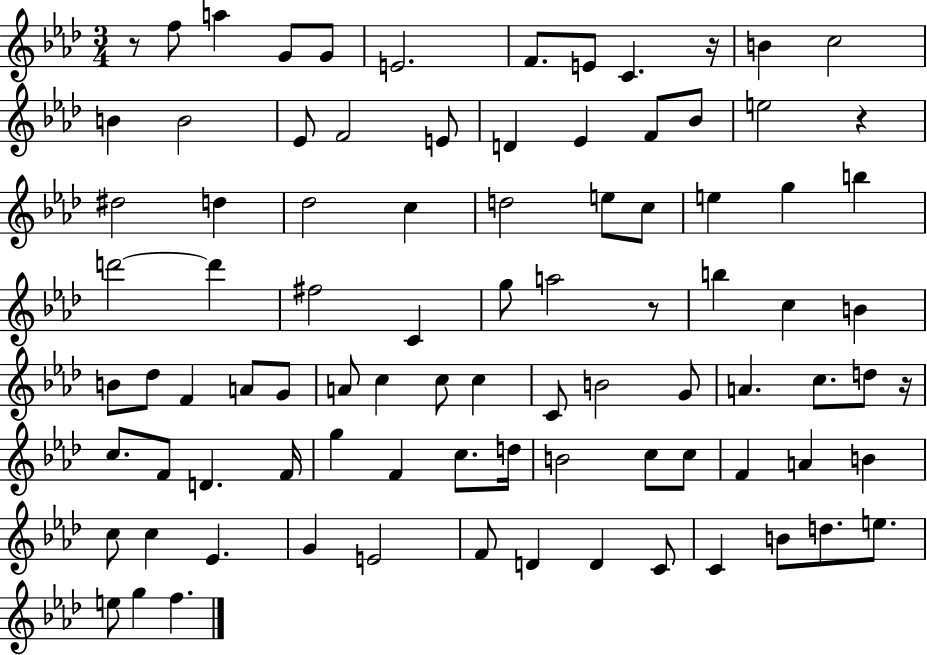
X:1
T:
M:3/4
L:1/8
K:Ab
z f =a2 G G | =E6 | F3/2 =E C3 z/2 | =B2 c4 |
=B2 =B4 | E F4 =E | =D2 E2 F B | =e4 z2 |
^d4 =d2 | d4 c2 | =d4 =e c | =e2 g2 =b2 |
=d'4- =d'2 | ^f4 C2 | g =a4 z | =b2 c2 =B2 |
=B d F2 =A G | =A c2 c c2 | C =B4 G | =A3 c3/2 =d z/2 |
c3/2 F =D3 F/2 | g2 F2 c3/2 =d/2 | =B4 c c | F2 =A2 =B2 |
c c2 E3 | G2 =E4 | F =D2 =D2 C | C2 =B =d3/2 =e3/2 |
=e g2 f3 |]